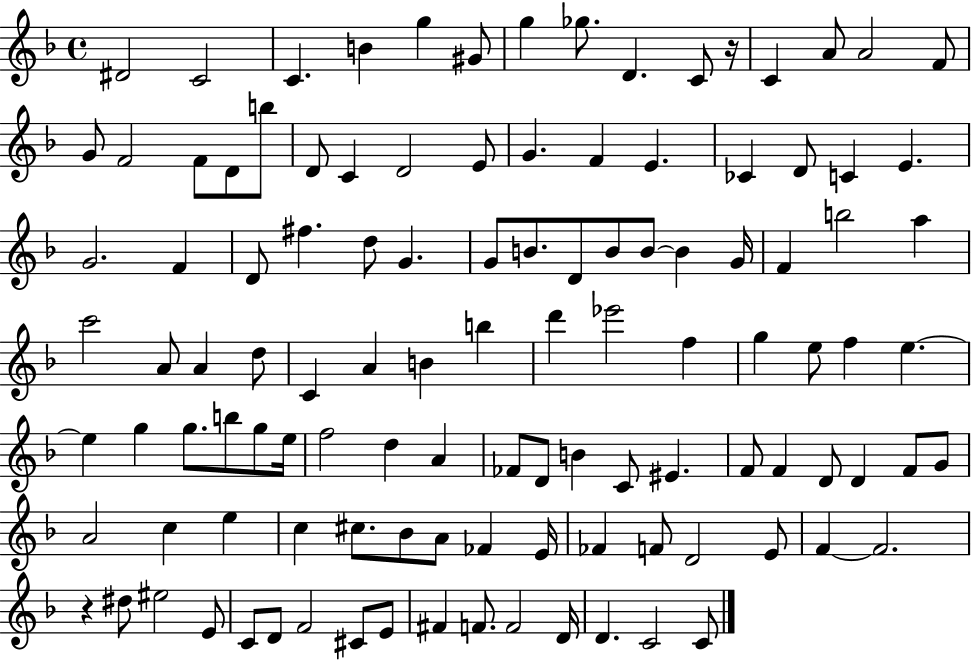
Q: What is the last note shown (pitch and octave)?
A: C4